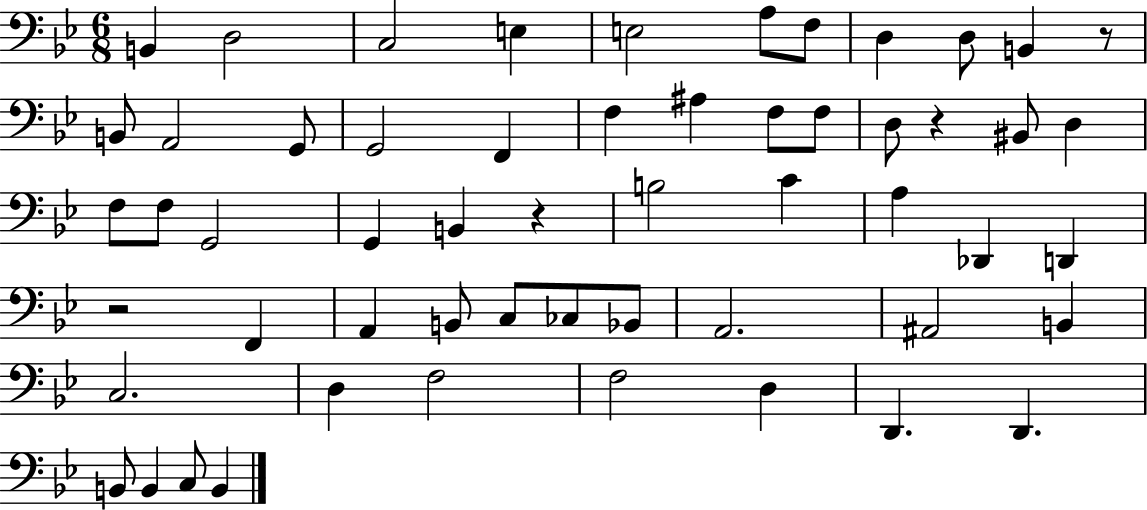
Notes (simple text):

B2/q D3/h C3/h E3/q E3/h A3/e F3/e D3/q D3/e B2/q R/e B2/e A2/h G2/e G2/h F2/q F3/q A#3/q F3/e F3/e D3/e R/q B#2/e D3/q F3/e F3/e G2/h G2/q B2/q R/q B3/h C4/q A3/q Db2/q D2/q R/h F2/q A2/q B2/e C3/e Cb3/e Bb2/e A2/h. A#2/h B2/q C3/h. D3/q F3/h F3/h D3/q D2/q. D2/q. B2/e B2/q C3/e B2/q